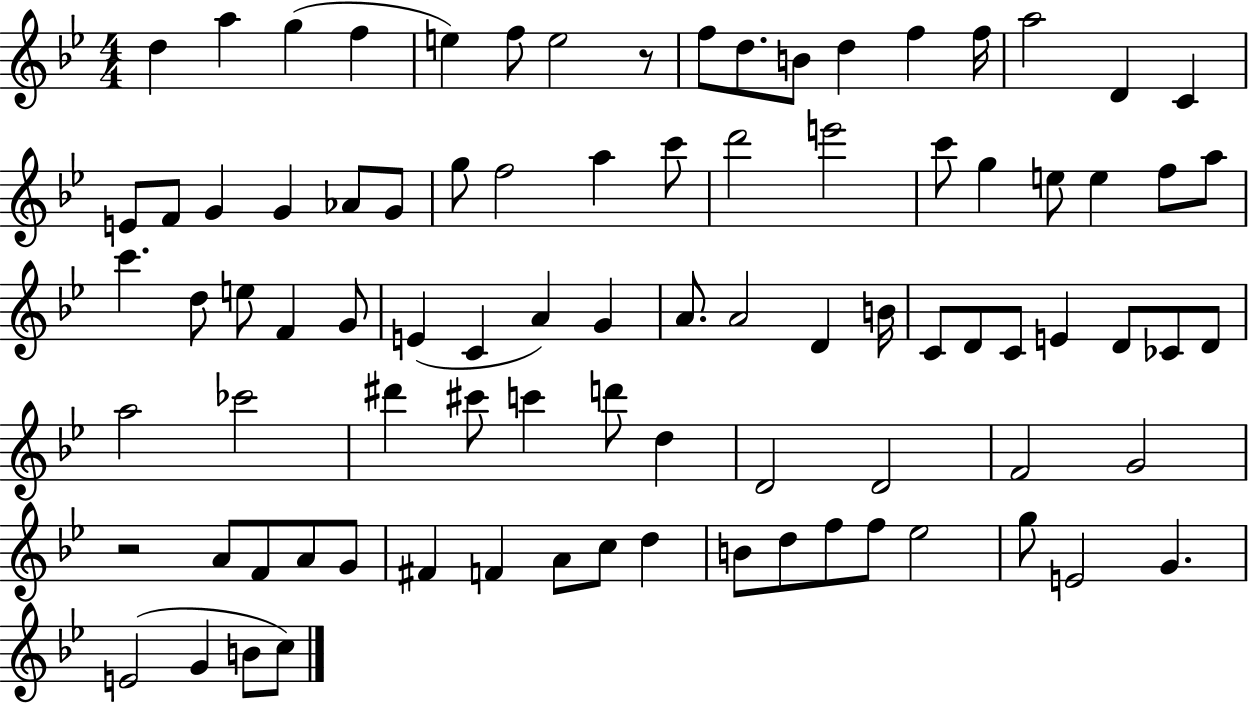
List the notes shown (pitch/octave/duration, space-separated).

D5/q A5/q G5/q F5/q E5/q F5/e E5/h R/e F5/e D5/e. B4/e D5/q F5/q F5/s A5/h D4/q C4/q E4/e F4/e G4/q G4/q Ab4/e G4/e G5/e F5/h A5/q C6/e D6/h E6/h C6/e G5/q E5/e E5/q F5/e A5/e C6/q. D5/e E5/e F4/q G4/e E4/q C4/q A4/q G4/q A4/e. A4/h D4/q B4/s C4/e D4/e C4/e E4/q D4/e Cb4/e D4/e A5/h Cb6/h D#6/q C#6/e C6/q D6/e D5/q D4/h D4/h F4/h G4/h R/h A4/e F4/e A4/e G4/e F#4/q F4/q A4/e C5/e D5/q B4/e D5/e F5/e F5/e Eb5/h G5/e E4/h G4/q. E4/h G4/q B4/e C5/e